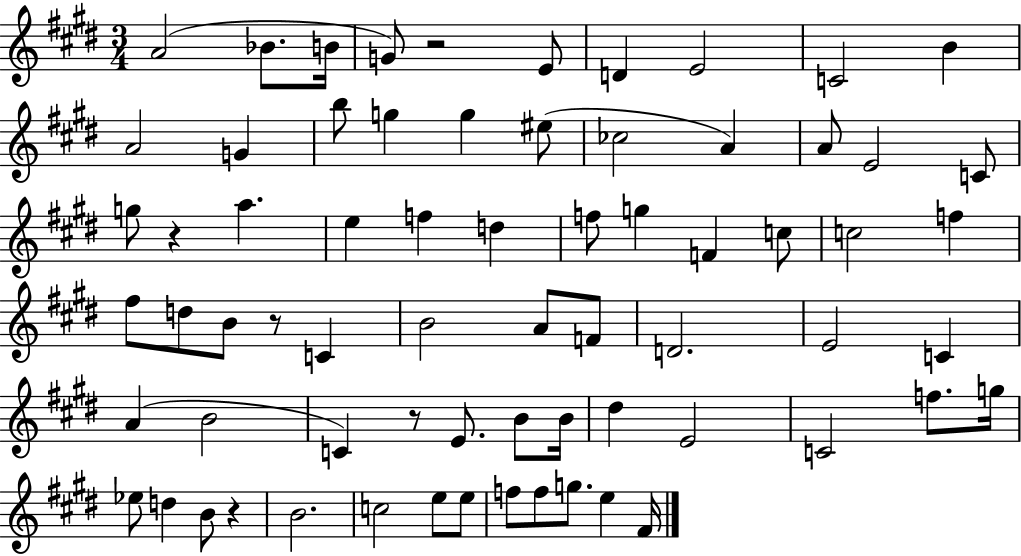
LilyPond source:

{
  \clef treble
  \numericTimeSignature
  \time 3/4
  \key e \major
  a'2( bes'8. b'16 | g'8) r2 e'8 | d'4 e'2 | c'2 b'4 | \break a'2 g'4 | b''8 g''4 g''4 eis''8( | ces''2 a'4) | a'8 e'2 c'8 | \break g''8 r4 a''4. | e''4 f''4 d''4 | f''8 g''4 f'4 c''8 | c''2 f''4 | \break fis''8 d''8 b'8 r8 c'4 | b'2 a'8 f'8 | d'2. | e'2 c'4 | \break a'4( b'2 | c'4) r8 e'8. b'8 b'16 | dis''4 e'2 | c'2 f''8. g''16 | \break ees''8 d''4 b'8 r4 | b'2. | c''2 e''8 e''8 | f''8 f''8 g''8. e''4 fis'16 | \break \bar "|."
}